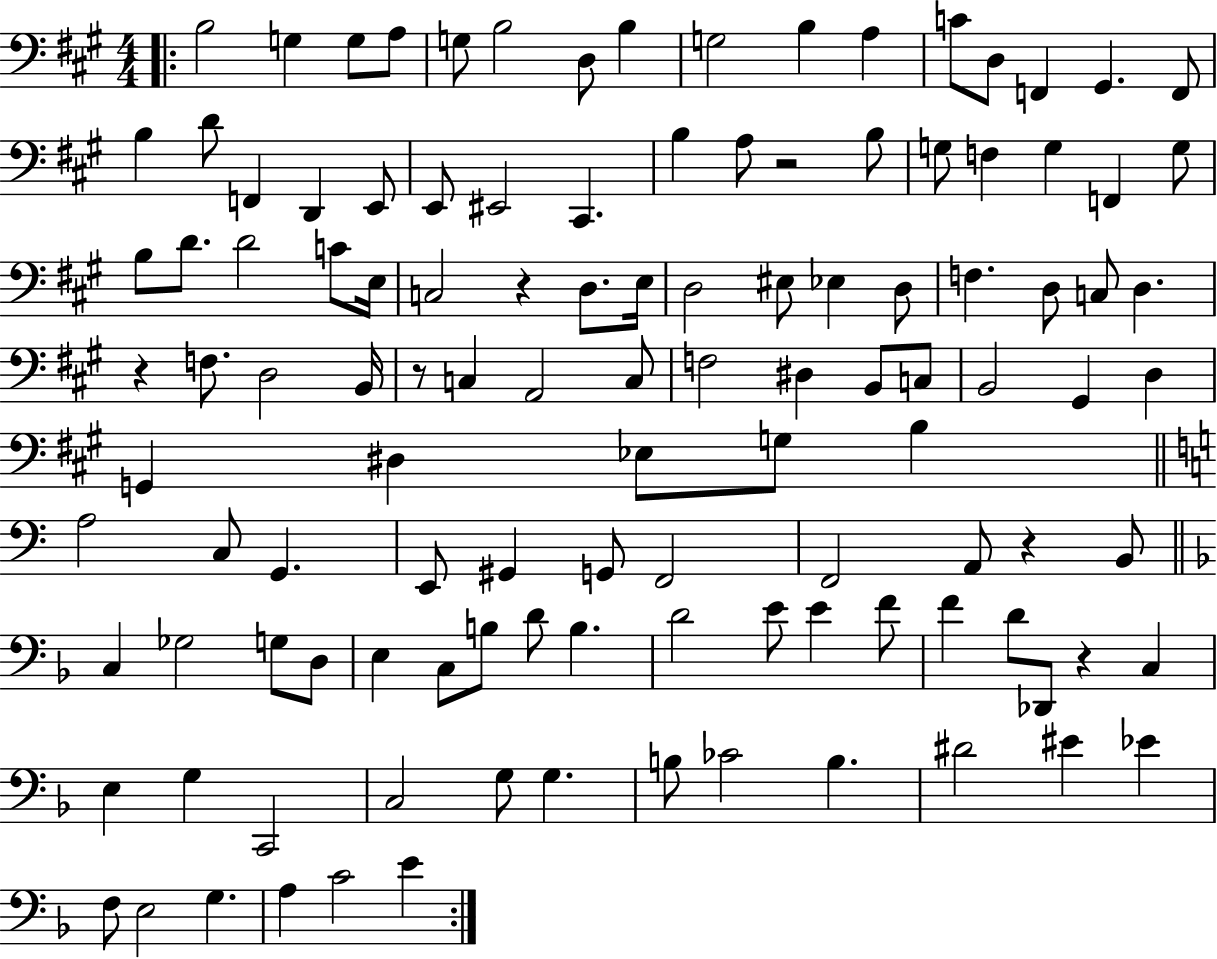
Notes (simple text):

B3/h G3/q G3/e A3/e G3/e B3/h D3/e B3/q G3/h B3/q A3/q C4/e D3/e F2/q G#2/q. F2/e B3/q D4/e F2/q D2/q E2/e E2/e E#2/h C#2/q. B3/q A3/e R/h B3/e G3/e F3/q G3/q F2/q G3/e B3/e D4/e. D4/h C4/e E3/s C3/h R/q D3/e. E3/s D3/h E#3/e Eb3/q D3/e F3/q. D3/e C3/e D3/q. R/q F3/e. D3/h B2/s R/e C3/q A2/h C3/e F3/h D#3/q B2/e C3/e B2/h G#2/q D3/q G2/q D#3/q Eb3/e G3/e B3/q A3/h C3/e G2/q. E2/e G#2/q G2/e F2/h F2/h A2/e R/q B2/e C3/q Gb3/h G3/e D3/e E3/q C3/e B3/e D4/e B3/q. D4/h E4/e E4/q F4/e F4/q D4/e Db2/e R/q C3/q E3/q G3/q C2/h C3/h G3/e G3/q. B3/e Cb4/h B3/q. D#4/h E#4/q Eb4/q F3/e E3/h G3/q. A3/q C4/h E4/q